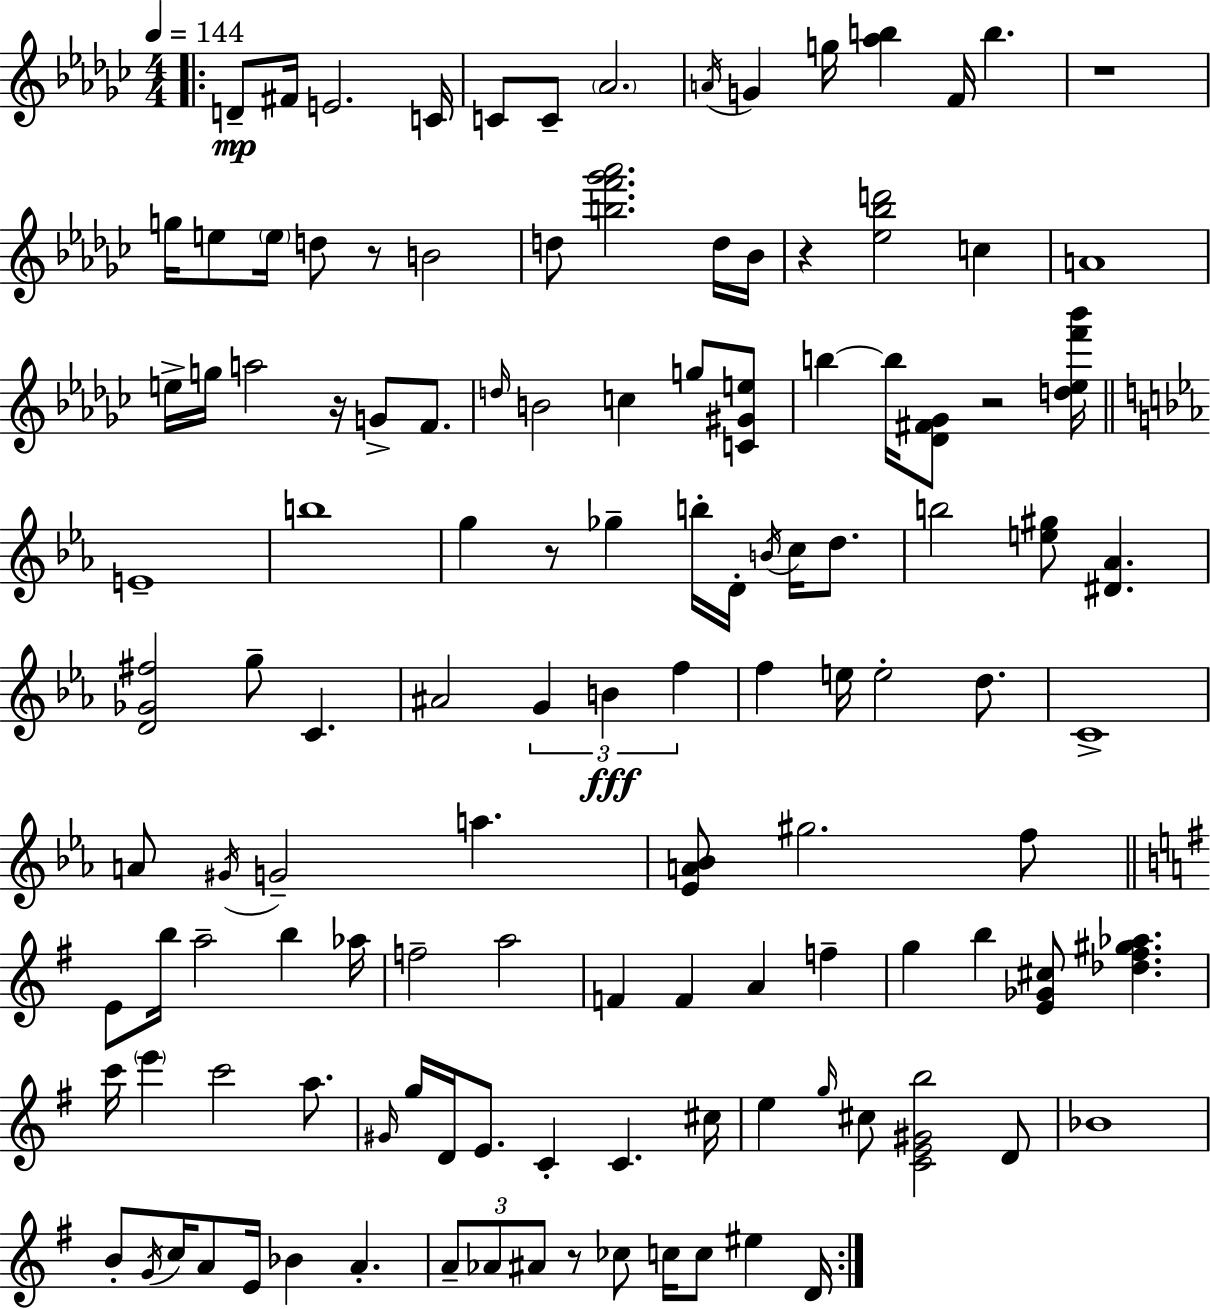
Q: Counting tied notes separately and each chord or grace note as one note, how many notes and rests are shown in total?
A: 124